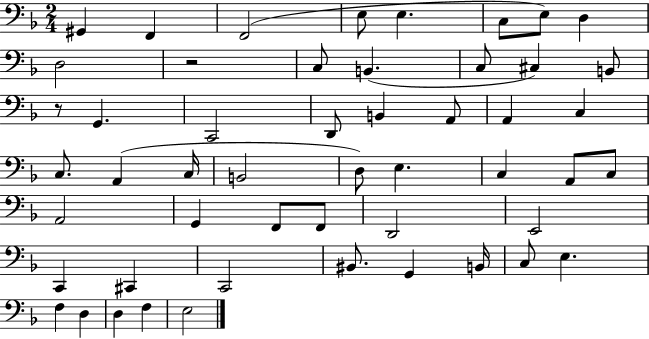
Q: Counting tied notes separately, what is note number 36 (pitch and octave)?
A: E2